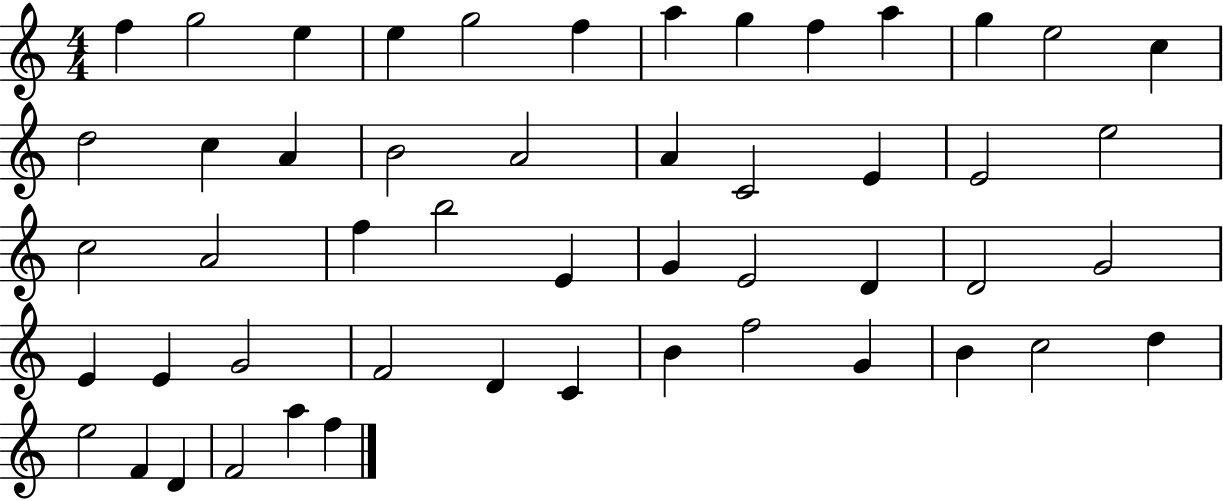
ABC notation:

X:1
T:
M:4/4
L:1/8
K:C
f2 g4 e2 | e2 g4 f2 | a2 g2 f2 a2 | g2 e4 c2 |
d4 c2 A2 | B4 A4 | A2 C4 E2 | E4 e4 |
c4 A4 | f2 b4 E2 | G2 E4 D2 | D4 G4 |
E2 E2 G4 | F4 D2 C2 | B2 f4 G2 | B2 c4 d2 |
e4 F2 D2 | F4 a2 f2 |]